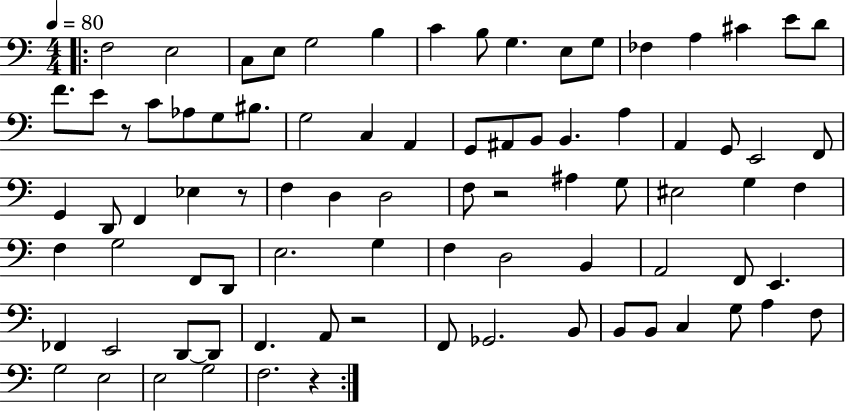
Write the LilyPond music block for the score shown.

{
  \clef bass
  \numericTimeSignature
  \time 4/4
  \key c \major
  \tempo 4 = 80
  \repeat volta 2 { \bar ".|:" f2 e2 | c8 e8 g2 b4 | c'4 b8 g4. e8 g8 | fes4 a4 cis'4 e'8 d'8 | \break f'8. e'8 r8 c'8 aes8 g8 bis8. | g2 c4 a,4 | g,8 ais,8 b,8 b,4. a4 | a,4 g,8 e,2 f,8 | \break g,4 d,8 f,4 ees4 r8 | f4 d4 d2 | f8 r2 ais4 g8 | eis2 g4 f4 | \break f4 g2 f,8 d,8 | e2. g4 | f4 d2 b,4 | a,2 f,8 e,4. | \break fes,4 e,2 d,8~ d,8 | f,4. a,8 r2 | f,8 ges,2. b,8 | b,8 b,8 c4 g8 a4 f8 | \break g2 e2 | e2 g2 | f2. r4 | }
}